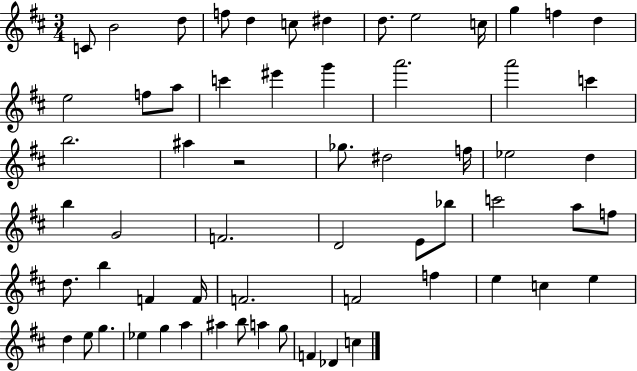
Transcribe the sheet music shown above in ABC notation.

X:1
T:
M:3/4
L:1/8
K:D
=C B4 d | =f d2 =c ^d2 | d3/2 e4 =c/2 | g2 =f2 d2 |
e4 =f a | =c'2 ^e'2 g'2 | a'6 | a'4 =c'2 |
b6 | ^a2 z4 | _g3/2 ^d4 =f/2 | _e4 d2 |
b2 G4 | =F6 | D4 E _b | =c'4 a =f |
d3/2 b2 =F2 =F/2 | =F6 | =F4 =f2 | e2 =c2 e2 |
d2 e g3 | _e2 g2 a2 | ^a2 b =a2 g | =F2 _D2 =c2 |]